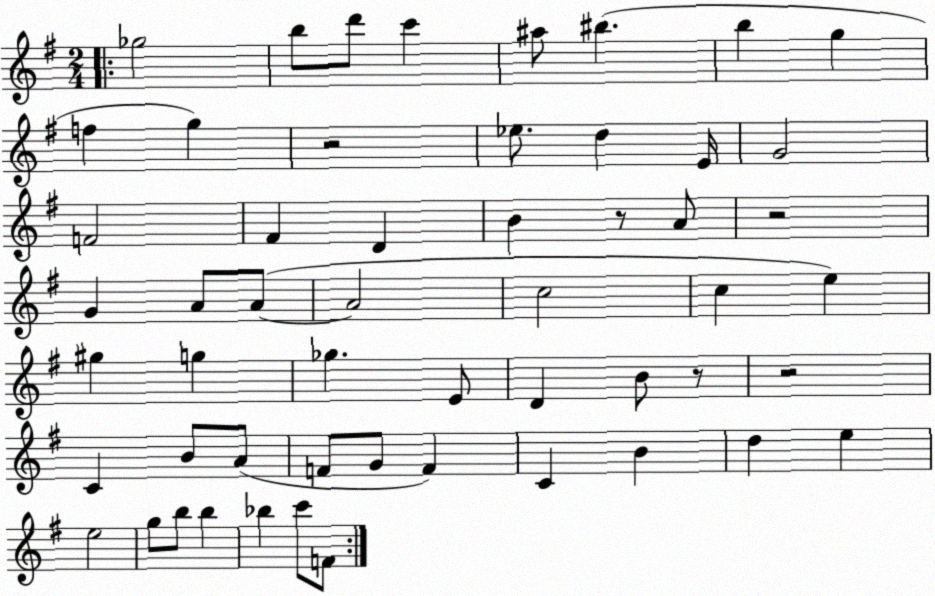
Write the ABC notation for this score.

X:1
T:
M:2/4
L:1/8
K:G
|: _g4 | b d' c'2 | ^a (^b3 | b2 g2 |
=f2 g2) | z4 | _e3/2 d2 =E/2 | G4 |
=F4 | F2 D2 | B2 z A | z4 |
G2 A (A- | A4 | c4 | c2 e2) |
^g2 =g2 | _g3 E | D2 B z | z4 |
C2 B (A | =F G =F2) | C2 B2 | d2 e2 |
e4 | g b b2 | _b2 c' =F :|